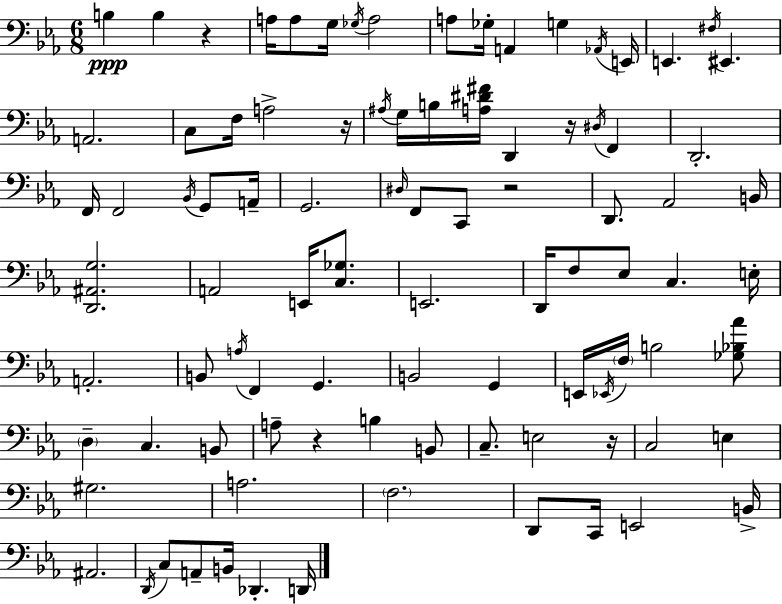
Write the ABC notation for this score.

X:1
T:
M:6/8
L:1/8
K:Eb clef=bass
!ppp!=B,2 =B,2 z2 | =A,/2 =A, G,/2 {/_G,/2} =A,4 | =A, ._G,/2 =A,,2 =G,2 {/_A,,/2} =E,,/2 | =E,,3 {/^F,/2} ^E,,3 |
=A,,6 | C, F,/2 !accent!=A,4 z/2 | {/^A,/2} G,/2 =B,/2 [=A,^D^F]/2 =D,,2 z/2 {/^D,/2} =F,,2 | .D,,6 |
F,,/2 F,,4 {/B,,/2} G,, !tenuto!=A,,/2 | G,,6 | {^D,/2} F,, C,, z4 | D,,3/2 A,,4 =B,,/2 |
[D,,^A,,G,]6 | =A,,4 =E,,/2 [C,_G,]3/2 | =E,,6 | D,,/2 F, E, C,3 .=E,/2 |
.=A,,6 | =B,, {/=A,/2} F,,2 G,,3 | =B,,4 G,,2 | =E,,/2 {/_E,,/2} F,/2 =B,4 [_G,_B,A] |
!tenuto!D,2 C,3 =B,, | !tenuto!=A, z2 =B,2 =B,, | !tenuto!C,3/2 =E,4 z/2 | C,4 =E,2 |
^G,6 | =A,6 | F,6 | D,, C,,/2 =E,,4 !accent!=B,,/2 |
^A,,6 | {/D,,/2} C, !tenuto!=A,, =B,,/2 ._D,,3 =D,,/2 |]